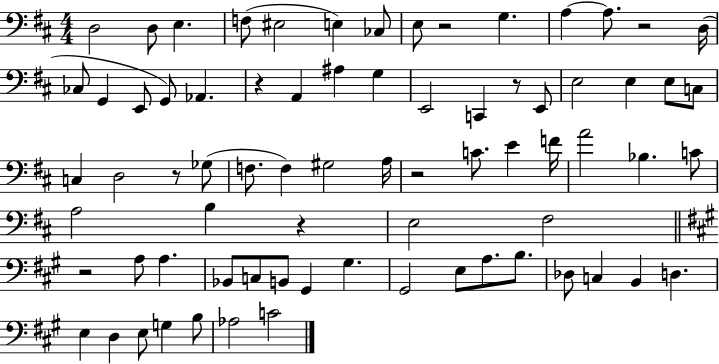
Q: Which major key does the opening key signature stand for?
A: D major